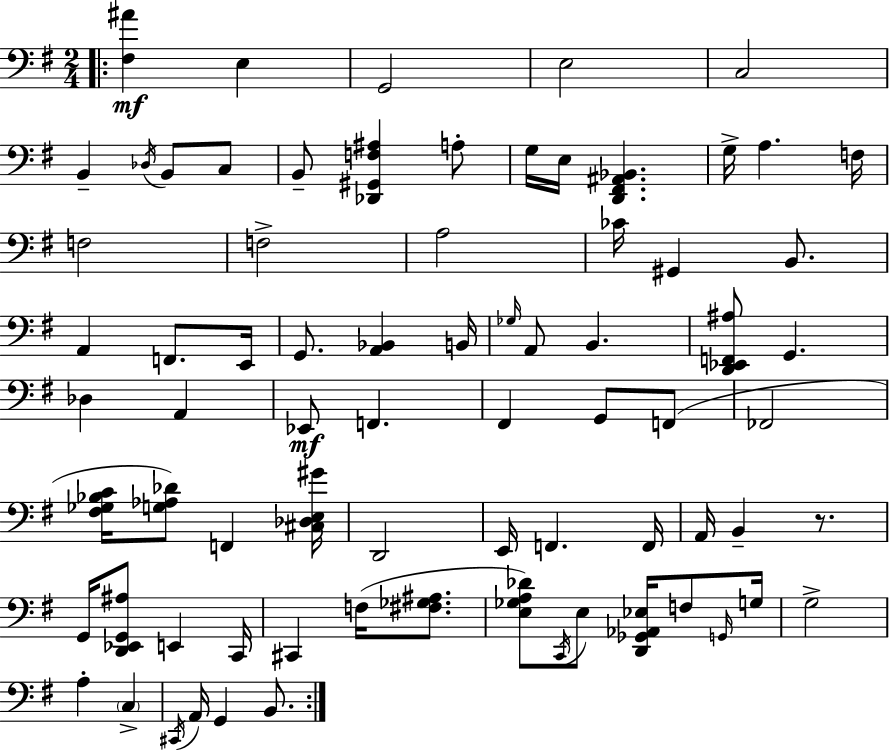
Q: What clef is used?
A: bass